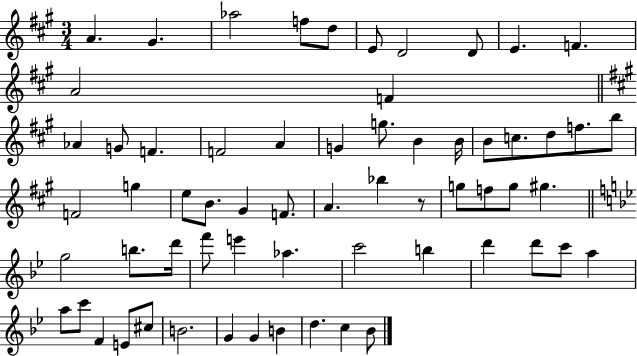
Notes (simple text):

A4/q. G#4/q. Ab5/h F5/e D5/e E4/e D4/h D4/e E4/q. F4/q. A4/h F4/q Ab4/q G4/e F4/q. F4/h A4/q G4/q G5/e. B4/q B4/s B4/e C5/e. D5/e F5/e. B5/e F4/h G5/q E5/e B4/e. G#4/q F4/e. A4/q. Bb5/q R/e G5/e F5/e G5/e G#5/q. G5/h B5/e. D6/s F6/e E6/q Ab5/q. C6/h B5/q D6/q D6/e C6/e A5/q A5/e C6/e F4/q E4/e C#5/e B4/h. G4/q G4/q B4/q D5/q. C5/q Bb4/e